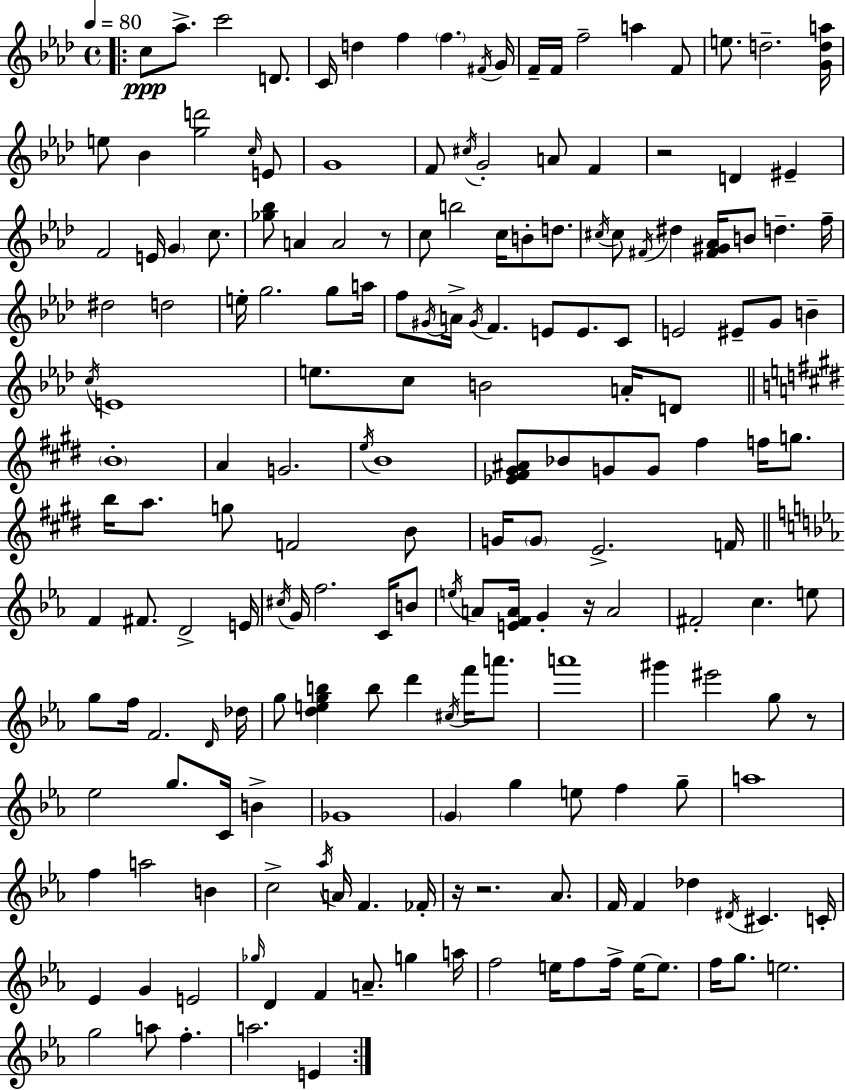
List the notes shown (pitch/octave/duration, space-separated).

C5/e Ab5/e. C6/h D4/e. C4/s D5/q F5/q F5/q. {F#4/s} G4/s F4/s F4/s F5/h A5/q F4/e E5/e. D5/h. [G4,D5,A5]/s E5/e Bb4/q [G5,D6]/h {C5/s} E4/e G4/w F4/e {C#5/s} G4/h A4/e F4/q R/h D4/q E#4/q F4/h E4/s G4/q C5/e. [Gb5,Bb5]/e A4/q A4/h R/e C5/e B5/h C5/s B4/e D5/e. {C#5/s} C#5/e {F#4/s} D#5/q [F#4,G#4,Ab4]/s B4/e D5/q. F5/s D#5/h D5/h E5/s G5/h. G5/e A5/s F5/e {G#4/s} A4/s {G#4/s} F4/q. E4/e E4/e. C4/e E4/h E#4/e G4/e B4/q {C5/s} E4/w E5/e. C5/e B4/h A4/s D4/e B4/w A4/q G4/h. {E5/s} B4/w [Eb4,F#4,G#4,A#4]/e Bb4/e G4/e G4/e F#5/q F5/s G5/e. B5/s A5/e. G5/e F4/h B4/e G4/s G4/e E4/h. F4/s F4/q F#4/e. D4/h E4/s {C#5/s} G4/s F5/h. C4/s B4/e {E5/s} A4/e [E4,F4,A4]/s G4/q R/s A4/h F#4/h C5/q. E5/e G5/e F5/s F4/h. {D4/s} Db5/s G5/e [D5,E5,G5,B5]/q B5/e D6/q {C#5/s} F6/s A6/e. A6/w G#6/q E#6/h G5/e R/e Eb5/h G5/e. C4/s B4/q Gb4/w G4/q G5/q E5/e F5/q G5/e A5/w F5/q A5/h B4/q C5/h {Ab5/s} A4/s F4/q. Fb4/s R/s R/h. Ab4/e. F4/s F4/q Db5/q {D#4/s} C#4/q. C4/s Eb4/q G4/q E4/h {Gb5/s} D4/q F4/q A4/e. G5/q A5/s F5/h E5/s F5/e F5/s E5/s E5/e. F5/s G5/e. E5/h. G5/h A5/e F5/q. A5/h. E4/q